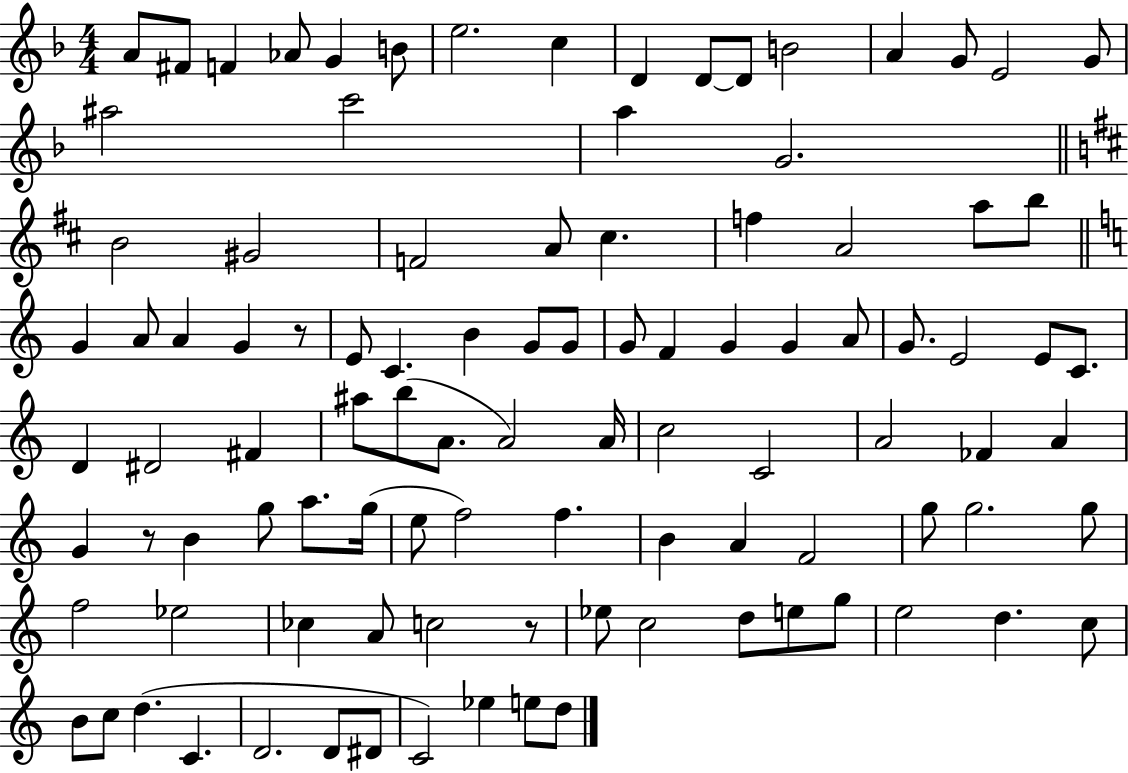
X:1
T:
M:4/4
L:1/8
K:F
A ^F =F2 _A G2 =B | e6 c2 | D2 D- D =B4 | A2 G E4 G |
^a4 c'4 | a2 G6 ||
K:D
B4 ^G4 | =F4 A c3 | =f2 A4 a b ||
K:C
G2 A A2 G2 z | E C3 B2 G G | G F2 G2 G2 A | G3/2 E4 E C3/2 |
D2 ^D4 ^F2 | ^a (b =A3/2 =A4) =A/2 | c4 C4 | A4 _F2 A2 |
G2 z B2 g a3/2 (g/2 | e f4) f3 | B2 A2 F4 | g g6 g |
f4 _e4 | _c2 A =c4 z | _e c4 d =e g | e4 d3 c |
B c (d3 C3 | D6 D ^D | C4) _e2 =e d |]